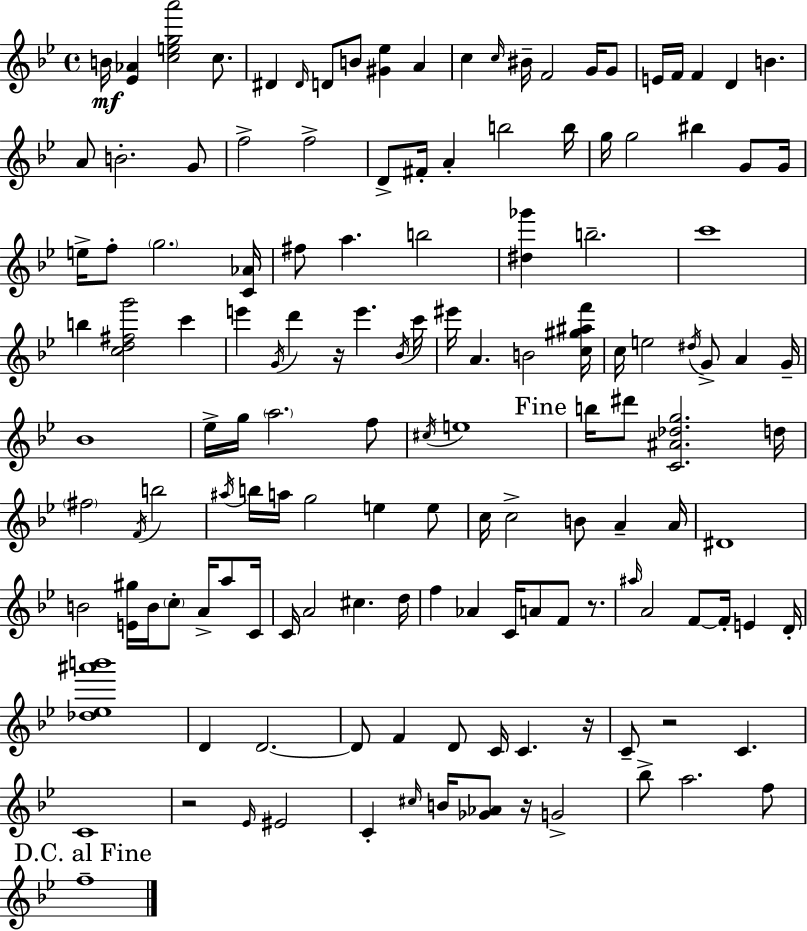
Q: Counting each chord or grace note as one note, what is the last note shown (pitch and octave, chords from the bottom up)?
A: F5